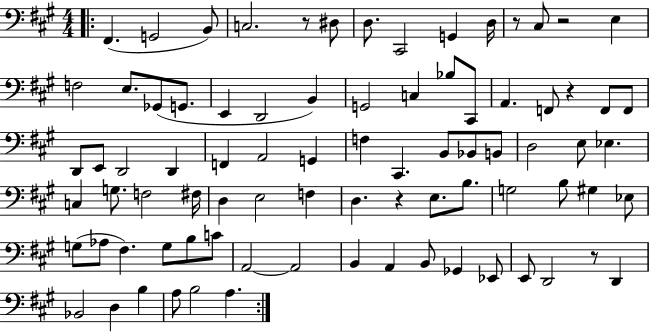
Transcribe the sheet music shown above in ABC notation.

X:1
T:
M:4/4
L:1/8
K:A clef=bass
|: (F,,3 =G,,4 B,,) | =C,6 z ^D, | D,3/2 C,,4 =G,,2 D,/2 | z C, z4 E,2 |
=F,4 E,3/2 (_G,, =G,,3/2 | E,,2 D,,4 B,,2) | =G,,4 =C,2 _B, ^C,, | A,,3 =F,, z2 =F,, =F,, |
D,, E,, D,,4 D,,2 | =F,,2 A,,4 =G,,2 | =F,2 C,,3 B,, _B,, =B,, | D,4 E, _E,3 |
=C,2 =G,3/2 =F,4 ^F,/2 | D,2 E,4 =F,2 | D,3 z2 E,3/2 B,3/2 | =G,4 B, ^G,2 _E, |
(=G, _A, F,3) =G, B, =C | A,,4- A,,4 | B,,2 A,,2 B,, _G,,2 _E,, | E,, D,,4 z D,,2 |
_B,,4 D,2 =B,2 | A, B,4 A,3 :|